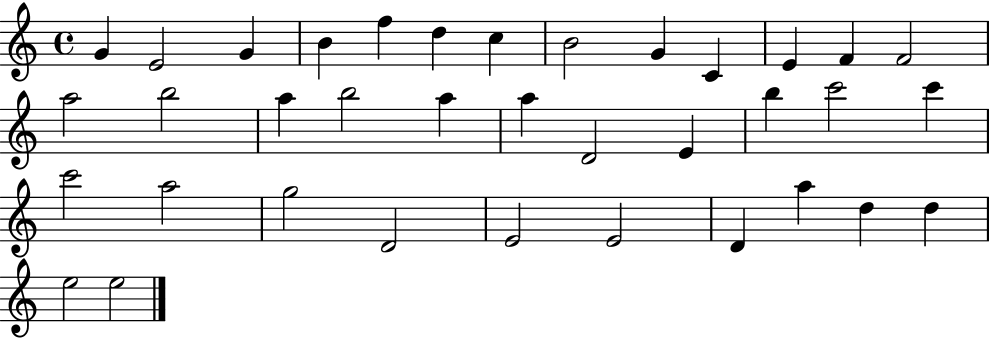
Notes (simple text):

G4/q E4/h G4/q B4/q F5/q D5/q C5/q B4/h G4/q C4/q E4/q F4/q F4/h A5/h B5/h A5/q B5/h A5/q A5/q D4/h E4/q B5/q C6/h C6/q C6/h A5/h G5/h D4/h E4/h E4/h D4/q A5/q D5/q D5/q E5/h E5/h